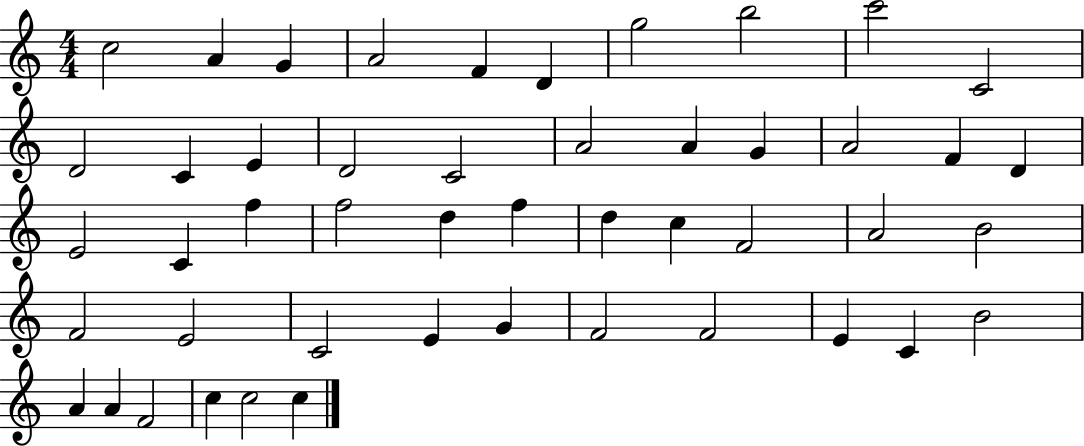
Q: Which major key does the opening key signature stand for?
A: C major